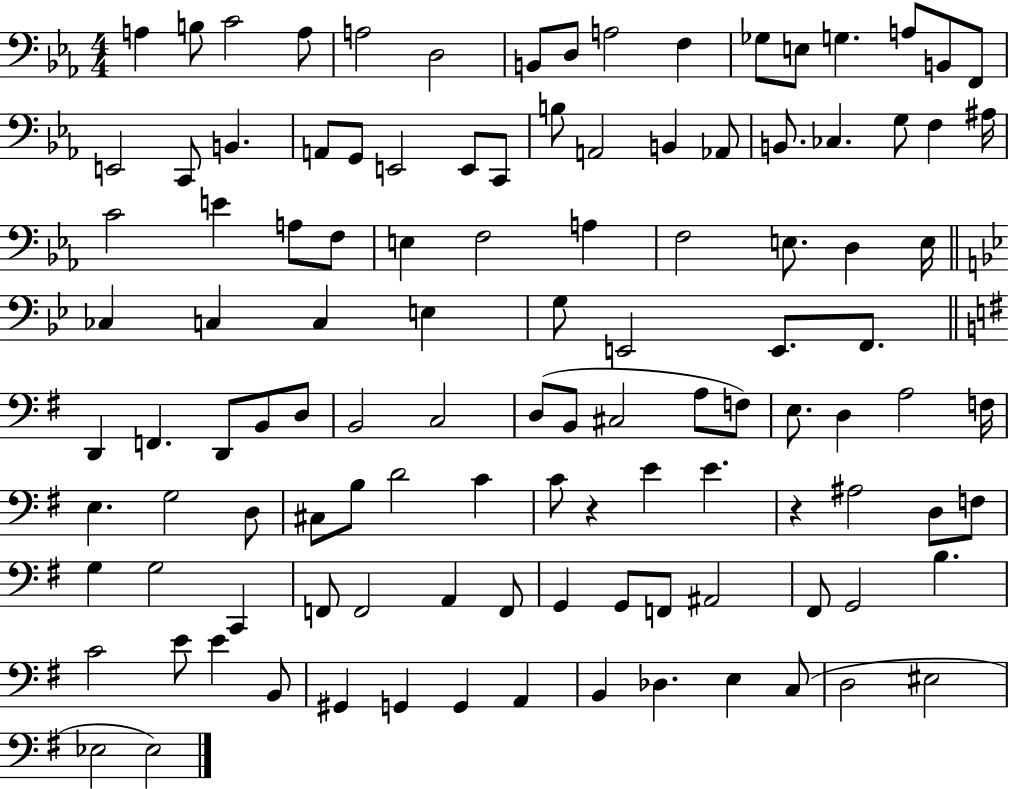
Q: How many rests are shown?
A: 2